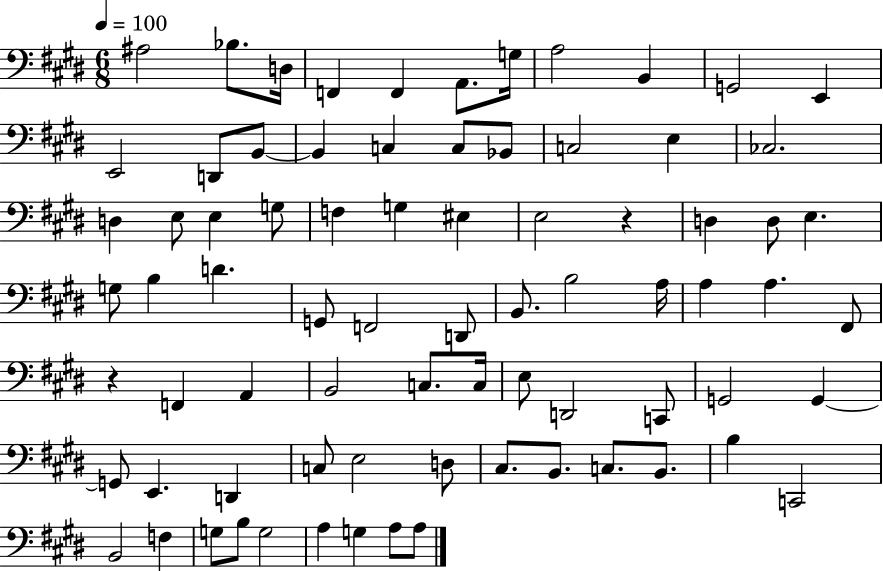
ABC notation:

X:1
T:
M:6/8
L:1/8
Q:1/4=100
K:E clef=bass
^A,4 _B,3/2 =D,/2 | =F,,2 =F,,2 A,,3/2 =G,/2 | A,4 B,,2 | =G,,4 E,,2 |
E,,4 =D,, B,,- | B,,2 =C,2 =C, _B,, | =C,4 E,2 | _C,6 |
=D,2 E, E,2 =G, | =F,2 =G,2 ^E,2 | E,4 z2 | =D,2 =D, E,3 |
=G, B,2 =D3 | =G,, =F,,4 =D,, | B,,3/2 B,4 A,/2 | A,2 A,3 F,, |
z2 =F,,2 A,,2 | B,,4 =C,3/2 =C,/2 | E, =D,,4 =C,, | =G,,4 =G,,2- |
=G,, E,,3 =D,,2 | =C, E,4 =D, | C,3/2 B,,3/2 =C,3/2 B,,3/2 | B,2 =C,,4 |
B,,4 =F,2 | =G, B, =G,4 | A,2 =G,2 A, A, |]